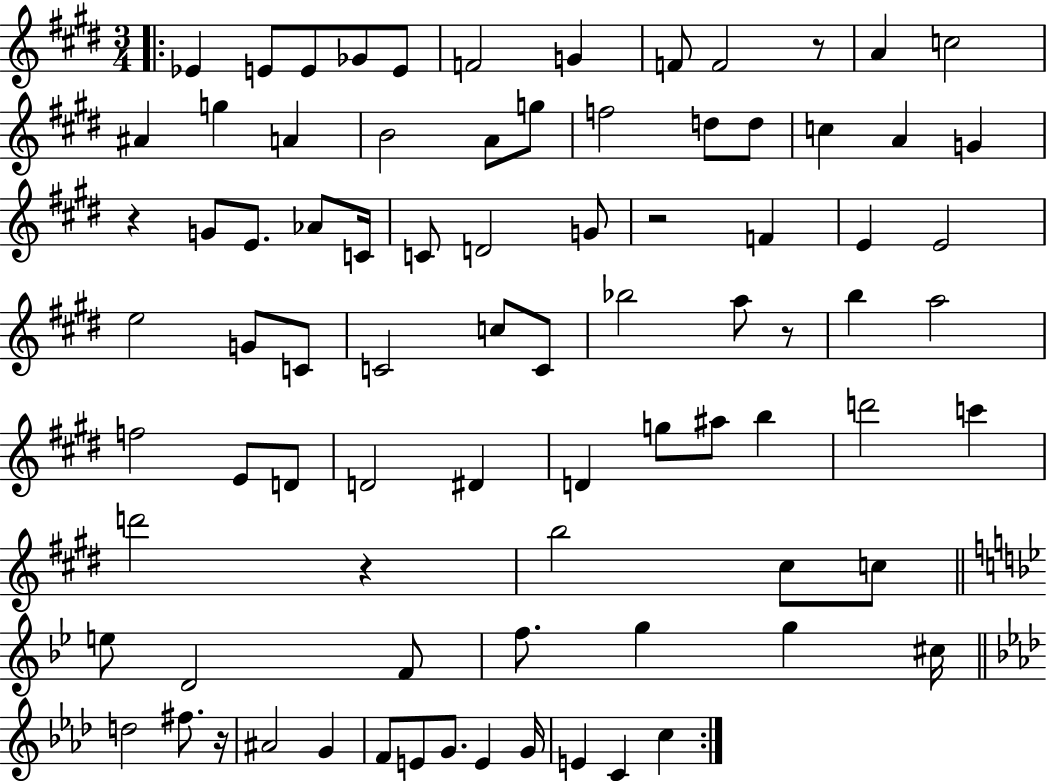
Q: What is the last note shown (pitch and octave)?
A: C5